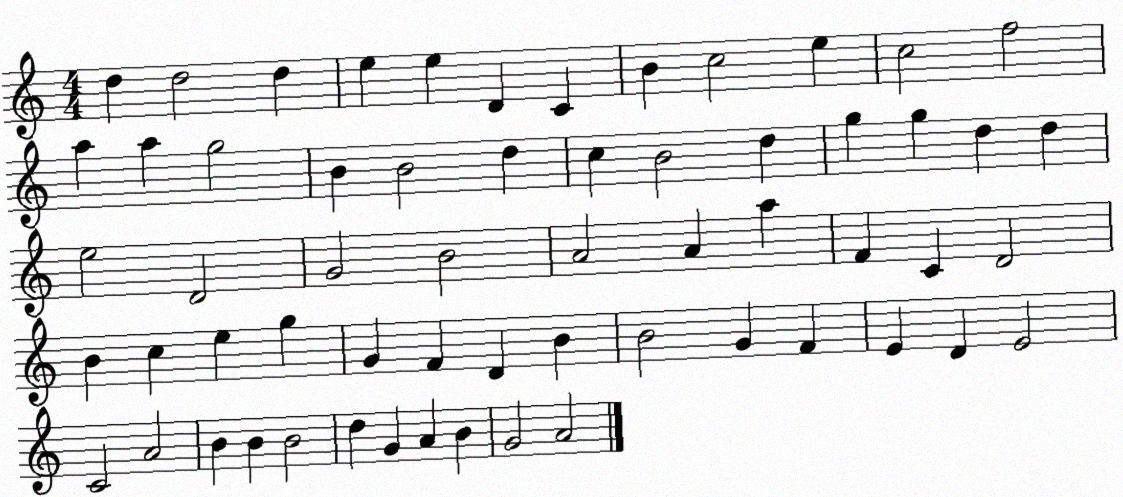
X:1
T:
M:4/4
L:1/8
K:C
d2 d4 d2 | e2 e2 D2 C2 | B2 c4 e2 | c4 f4 |
a2 a2 g4 | B2 B4 d2 | c2 B4 d2 | g2 g2 d2 d2 |
e4 D4 | G4 B4 | A4 A2 a2 | F2 C2 D4 |
B2 c2 e2 g2 | G2 F2 D2 B2 | B4 G2 F2 | E2 D2 E4 |
C4 A4 | B2 B2 B4 | d2 G2 A2 B2 | G4 A4 |]